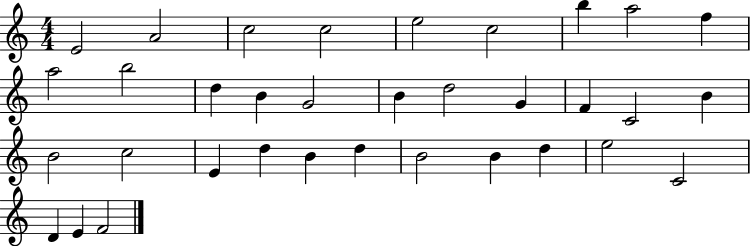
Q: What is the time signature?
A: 4/4